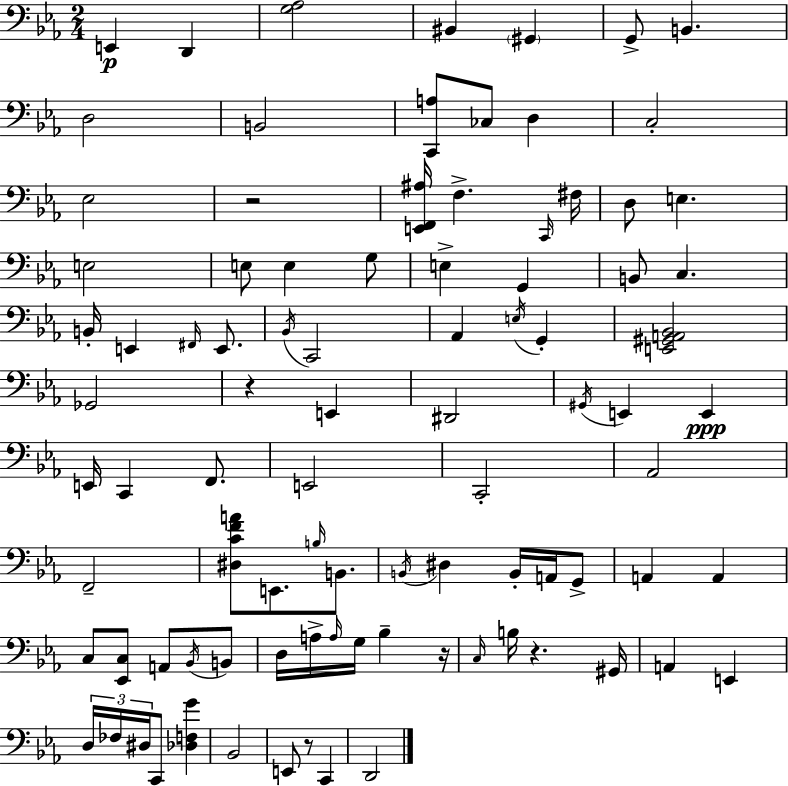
X:1
T:
M:2/4
L:1/8
K:Cm clef=bass
!p!=E,,2 D,,2 | [G,A,]4 | ^B,,2 ^G,,2 | !accent!G,, =B,,3 |
D,4 | =B,,4 | [C,,=A,] _C, D,2 | .C,4 |
E,4 | z4 | [=E,,F,,^A,]/2 !accent!F,3 {C,,/2} ^F,/2 | D, =E,3 |
=E,4 | =E, =E,2 G, | !accent!=E,2 G,,2 | =B,, C,3 |
.=B,,/2 =E,,2 {^F,,/2} =E,,3/2 | {/B,,/2} C,,4 | A,,2 {/=E,/2} .G,,2 | [=E,,^G,,=A,,B,,]4 |
_G,,4 | z2 =E,,2 | ^D,,4 | {/^G,,/2} =E,,2 !ppp!=E,,2 |
=E,,/2 C,,2 F,,3/2 | =E,,4 | .C,,4 | A,,4 |
!tenuto!F,,4 | [^D,CF=A] =E,,3/2 {=B,/2} =B,,3/2 | {/=B,,/2} ^D,2 .=B,,/2 =A,,/2 !accent!G,, | =A,,2 =A,,2 |
C, [E,,C,] =A,, {/B,,/2} =B,, | D,/2 !accent!=A,/2 {=A,/2} G,/2 !tenuto!B,2 z/2 | {C,/2} =B,/2 z3 ^G,,/2 | =A,,2 =E,,2 |
(3D,/2 _F,/2 ^D,/2 C,, [_D,=F,G]2 | B,,4 | =E,, z C,,2 | D,,4 |]